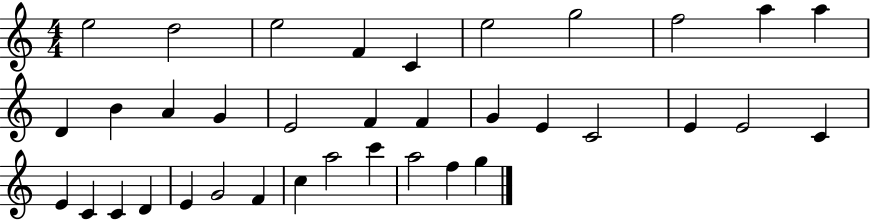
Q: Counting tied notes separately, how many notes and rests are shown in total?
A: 36